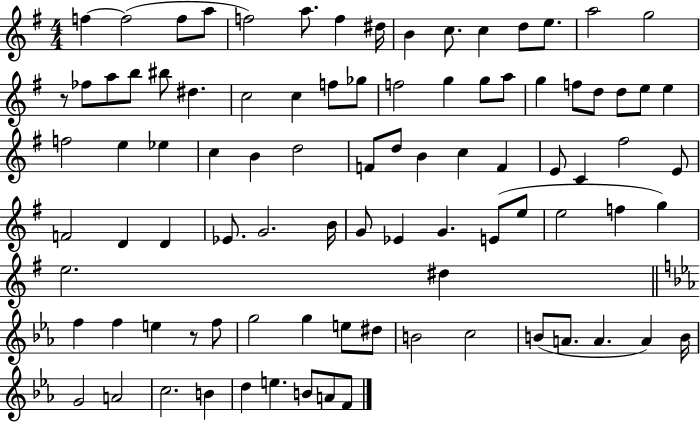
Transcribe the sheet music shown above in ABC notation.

X:1
T:
M:4/4
L:1/8
K:G
=f2- (=f4 =f a | =f4) a3/2 =f2 ^d/2 | B2 c3/2 c2 d e3/2 | a4 g4 |
z _f a b ^b ^d3 | c4 c2 =f _g | =f4 g2 g a | g2 =f d d e e2 |
=f4 e2 _e2 | c2 B2 d4 | =F d B2 c2 =F2 | E C2 f4 E |
=F4 D2 D2 | _E3/2 G6 B/2 | G _E2 G3 (=E =e | e4 =f2 g2) |
e6 ^d2 ||
K:Eb
f2 f2 =e2 z f | g4 g2 =e ^d | =B4 c4 | (=B =A3/2 =A3 =A2) =B/2 |
G4 =A4 | c6 =B2 | d2 =e3 =B =A F |]